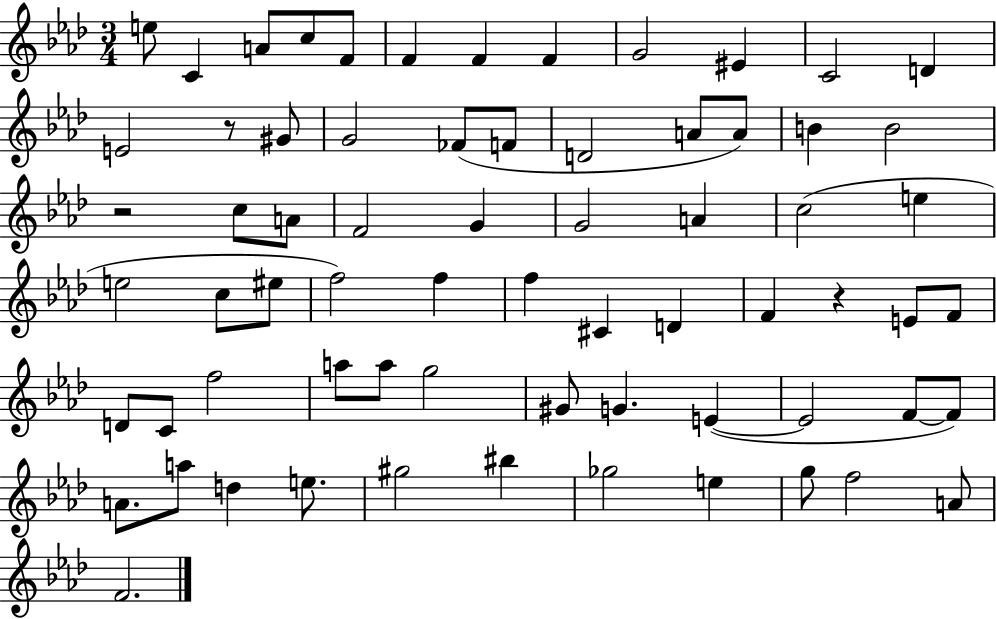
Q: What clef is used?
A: treble